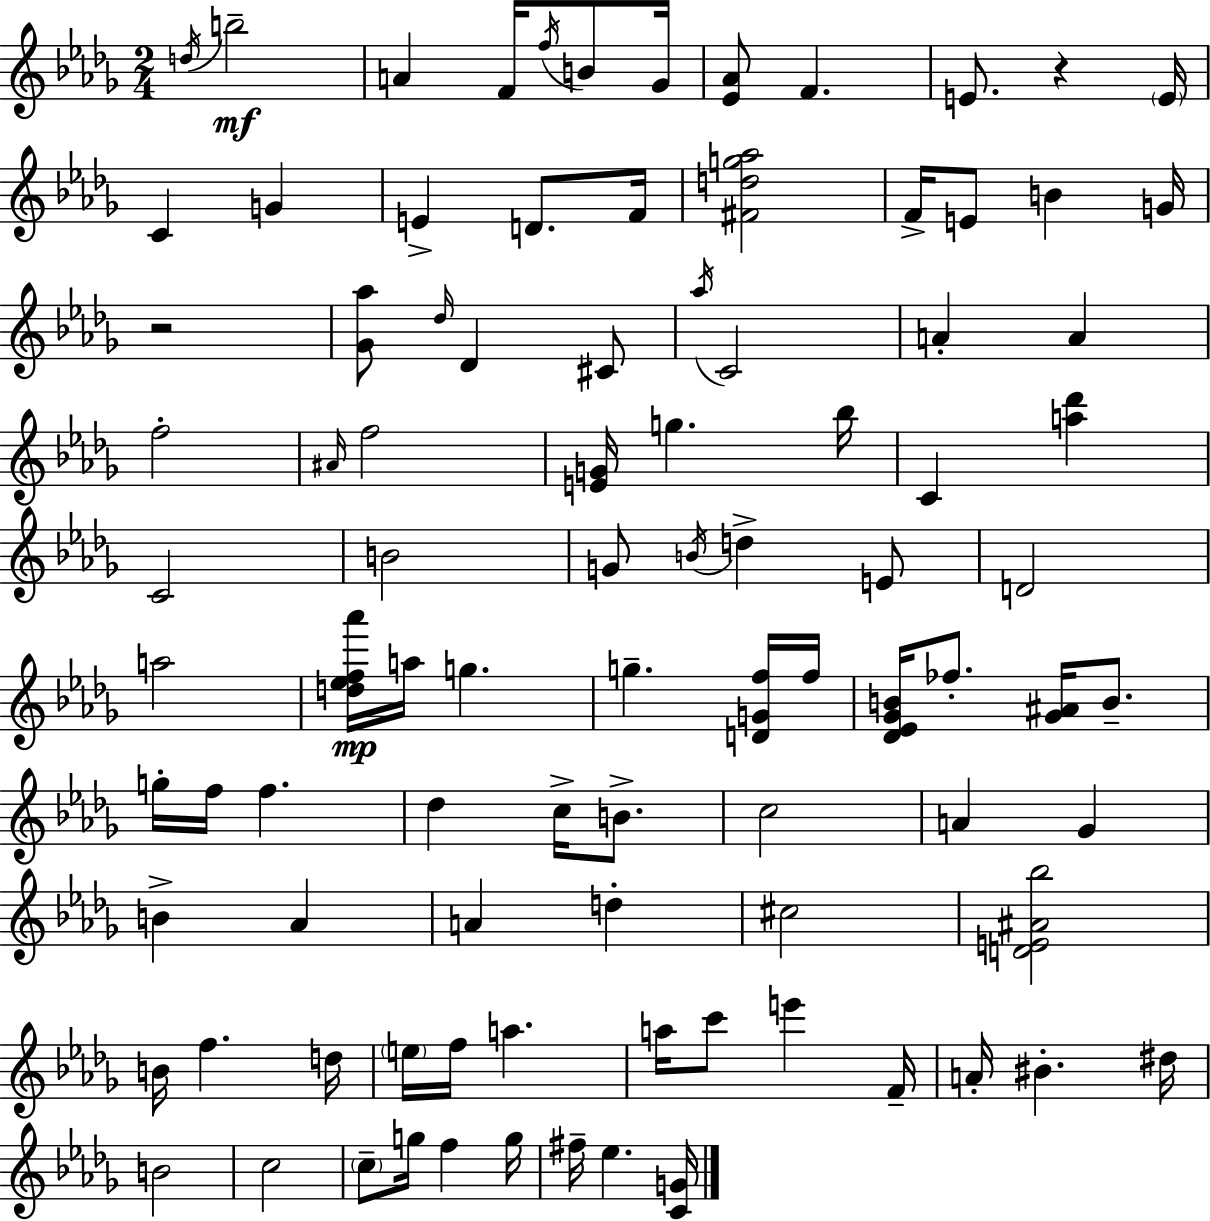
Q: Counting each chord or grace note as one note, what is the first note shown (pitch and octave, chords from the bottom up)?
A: D5